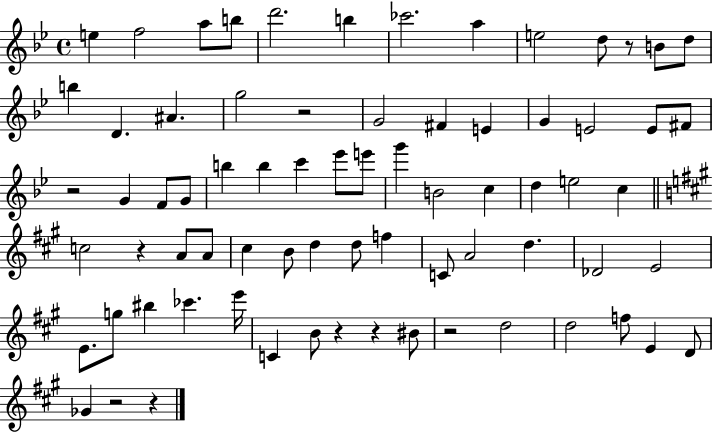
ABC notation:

X:1
T:
M:C
L:1/8
K:Bb
=e2 f4 a =b | d'6 =b2 | _c'6 a2 | =e4 d z =B d |
=b2 D3 ^A3 | g4 z4 | G4 ^F2 =E2 | G2 =E4 =E ^F |
z4 G2 F G | =b2 =b2 c'2 e' =e' | g'2 =B4 c2 | d2 =e4 c2 ||
K:A
=c4 z2 A A | c2 B d2 d =f2 | =C A4 d3 | _D4 E4 |
E3/2 =g ^b2 _c'3 e'/2 | =C2 B z2 z2 ^B | z4 d4 | d4 =f E2 D |
_G2 z4 z2 |]